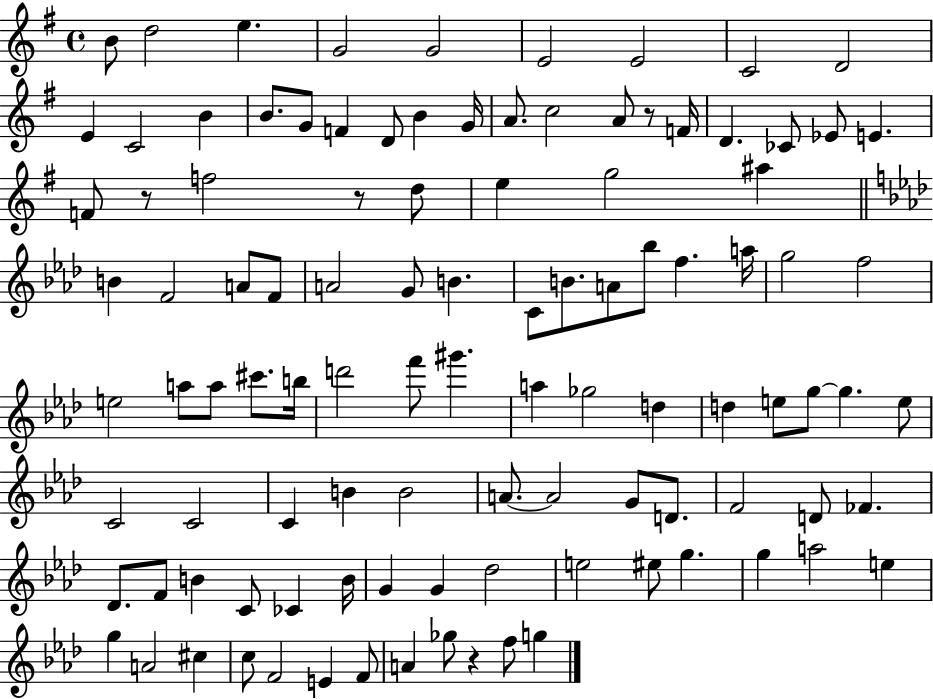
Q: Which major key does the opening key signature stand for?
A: G major